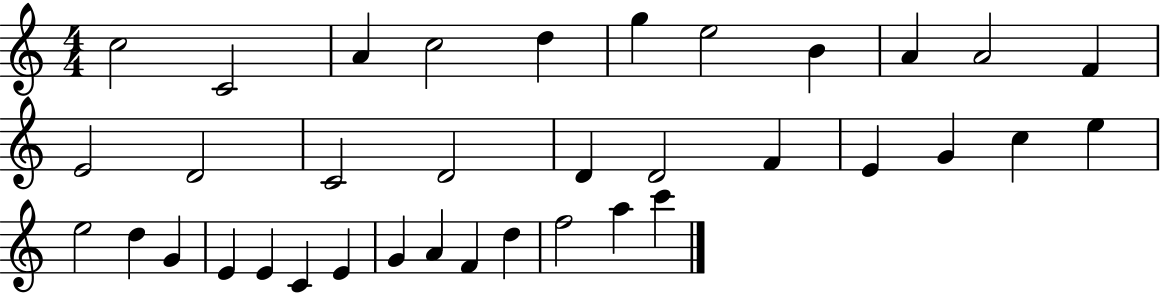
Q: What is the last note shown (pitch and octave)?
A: C6